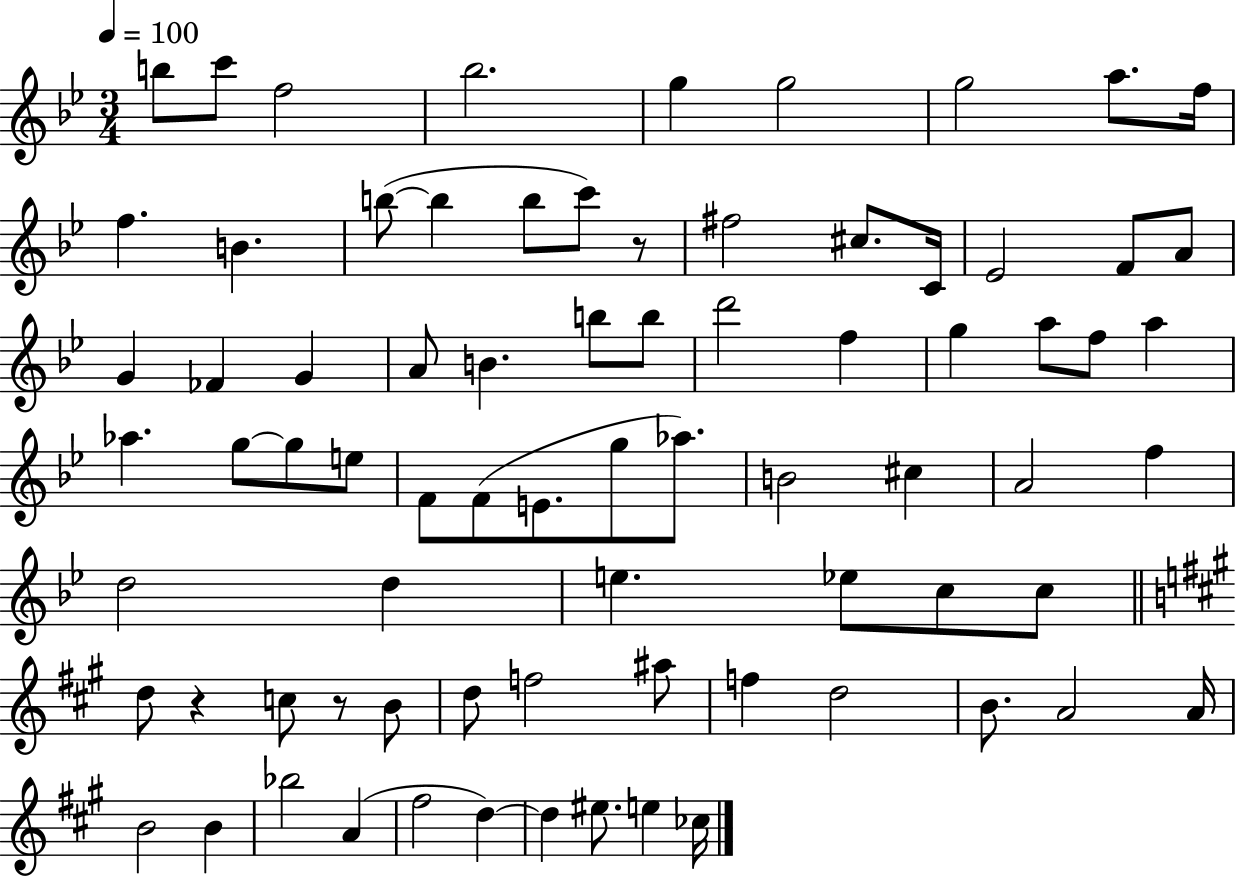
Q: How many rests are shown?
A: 3